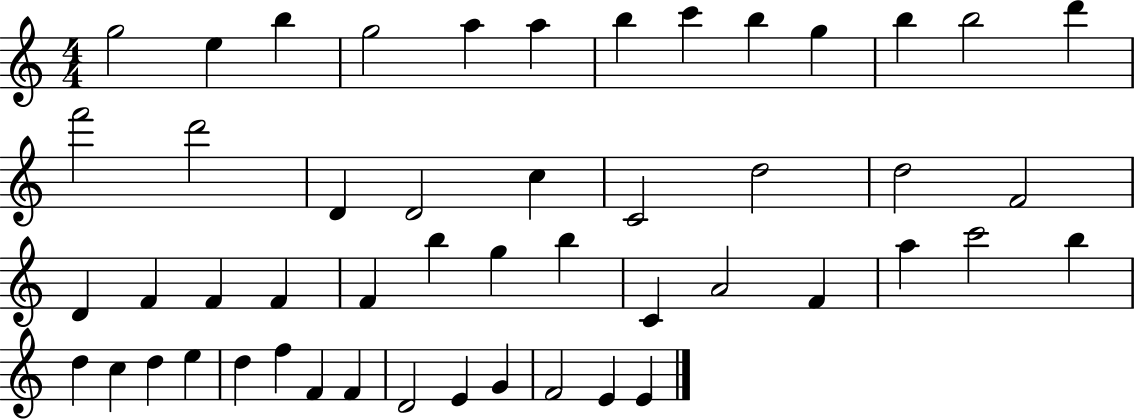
G5/h E5/q B5/q G5/h A5/q A5/q B5/q C6/q B5/q G5/q B5/q B5/h D6/q F6/h D6/h D4/q D4/h C5/q C4/h D5/h D5/h F4/h D4/q F4/q F4/q F4/q F4/q B5/q G5/q B5/q C4/q A4/h F4/q A5/q C6/h B5/q D5/q C5/q D5/q E5/q D5/q F5/q F4/q F4/q D4/h E4/q G4/q F4/h E4/q E4/q